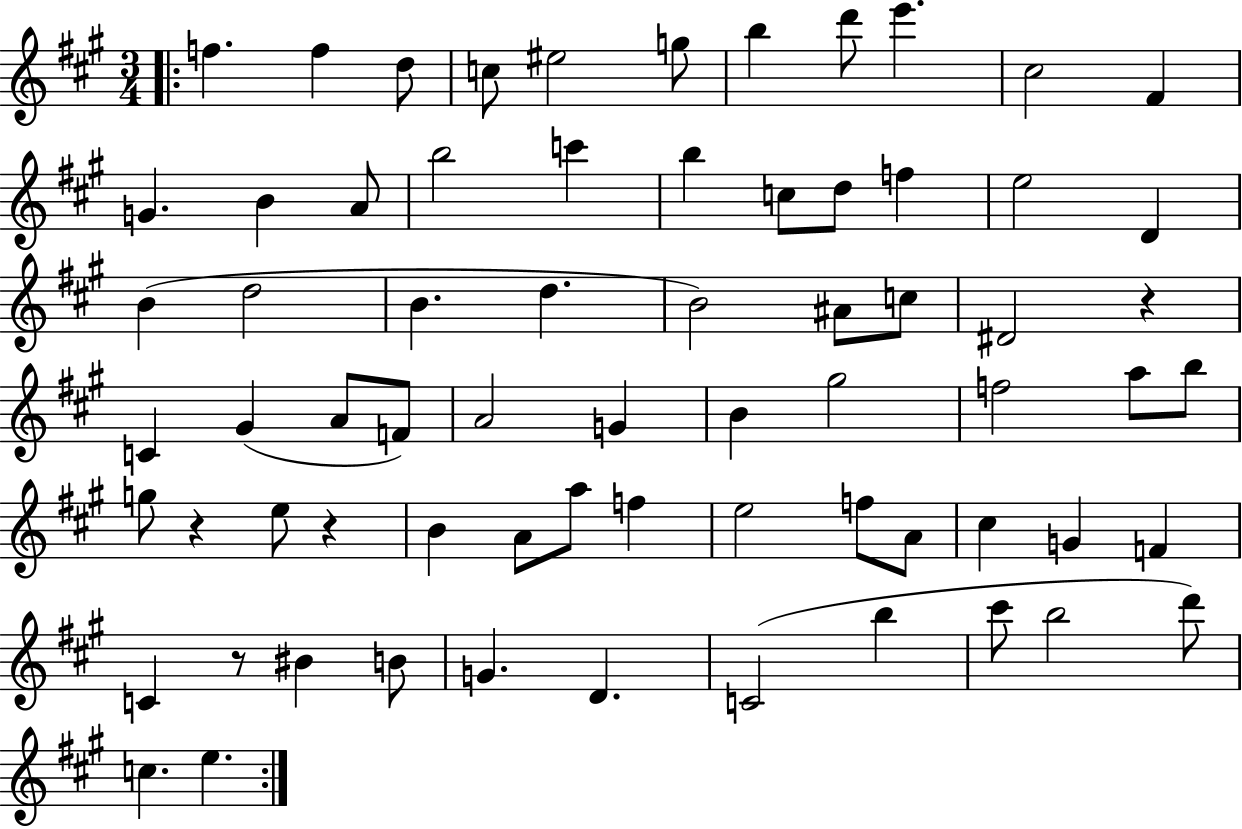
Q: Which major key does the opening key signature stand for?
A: A major